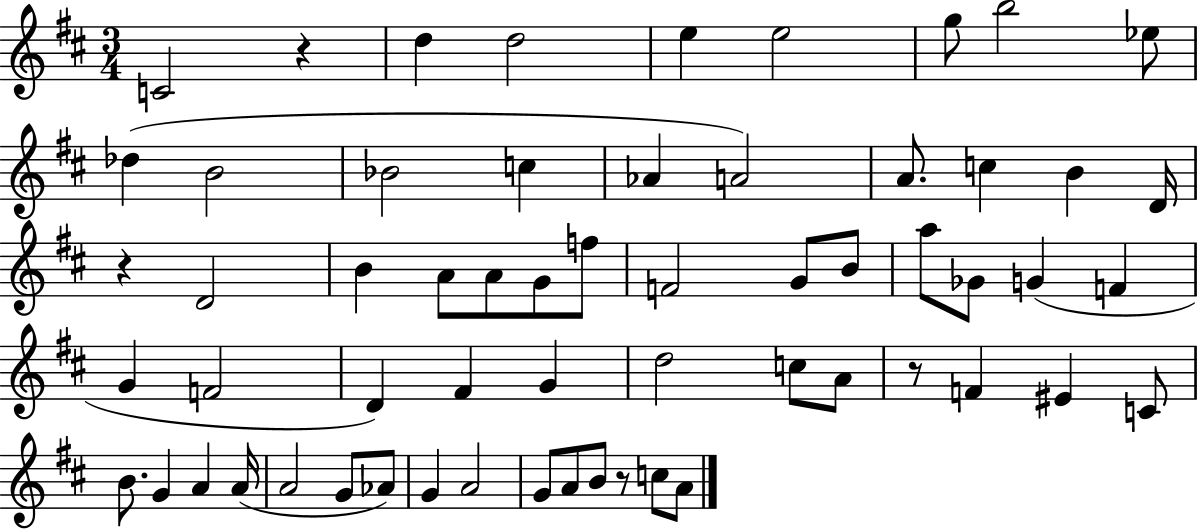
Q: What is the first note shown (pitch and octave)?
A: C4